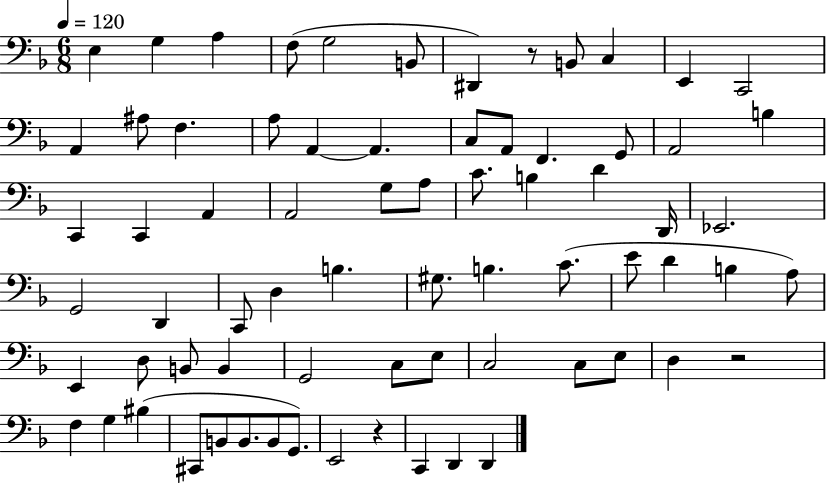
{
  \clef bass
  \numericTimeSignature
  \time 6/8
  \key f \major
  \tempo 4 = 120
  e4 g4 a4 | f8( g2 b,8 | dis,4) r8 b,8 c4 | e,4 c,2 | \break a,4 ais8 f4. | a8 a,4~ a,4. | c8 a,8 f,4. g,8 | a,2 b4 | \break c,4 c,4 a,4 | a,2 g8 a8 | c'8. b4 d'4 d,16 | ees,2. | \break g,2 d,4 | c,8 d4 b4. | gis8. b4. c'8.( | e'8 d'4 b4 a8) | \break e,4 d8 b,8 b,4 | g,2 c8 e8 | c2 c8 e8 | d4 r2 | \break f4 g4 bis4( | cis,8 b,8 b,8. b,8 g,8.) | e,2 r4 | c,4 d,4 d,4 | \break \bar "|."
}